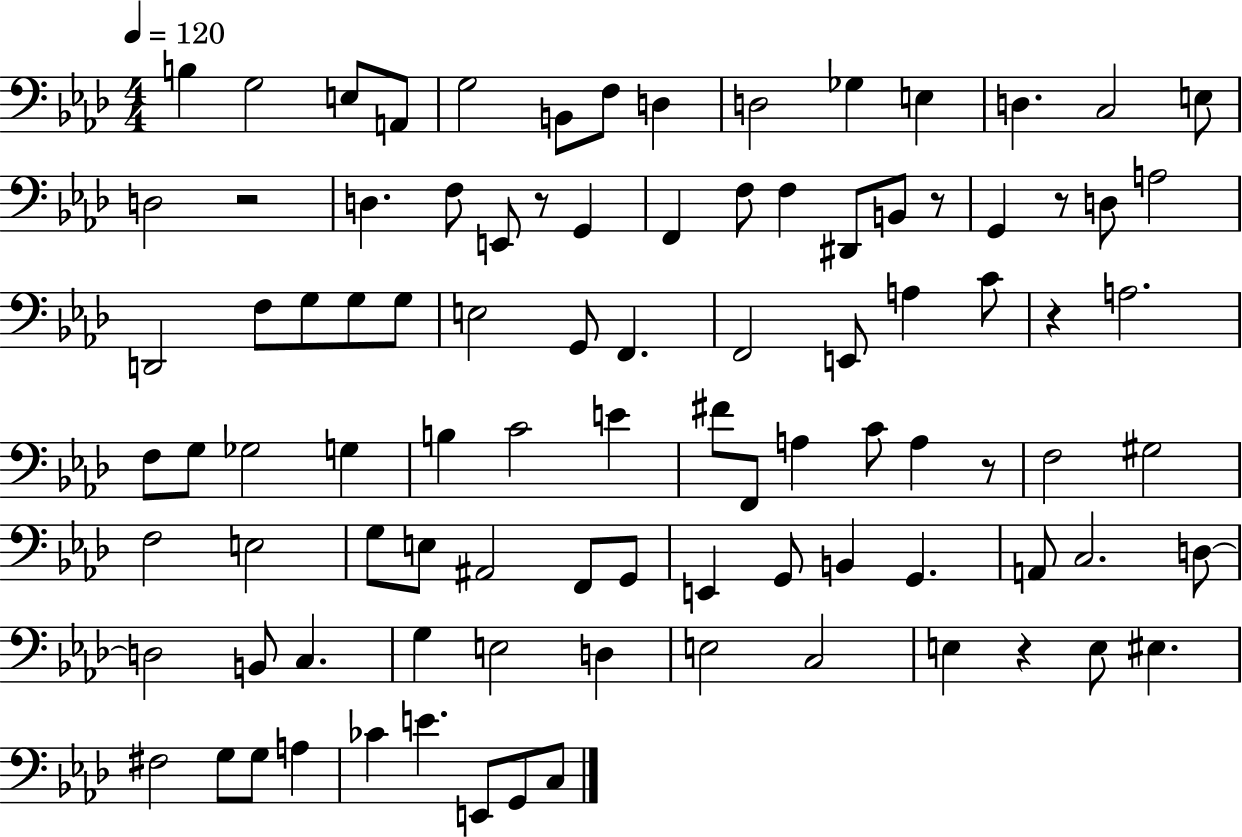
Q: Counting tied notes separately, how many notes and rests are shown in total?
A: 95